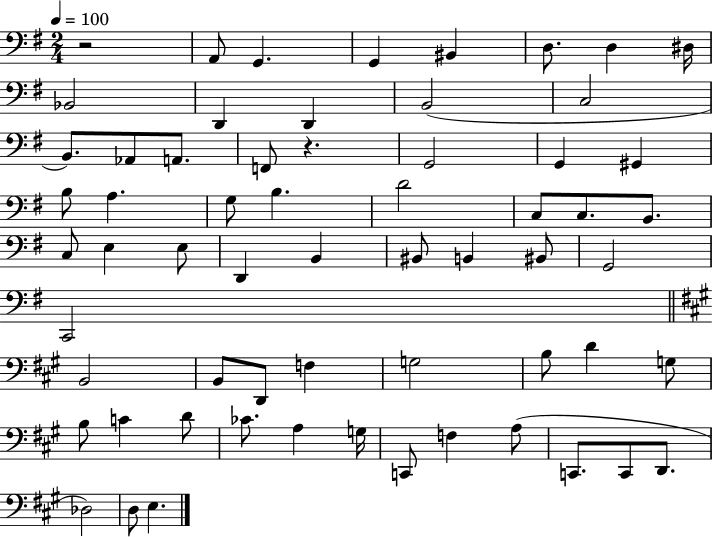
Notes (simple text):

R/h A2/e G2/q. G2/q B#2/q D3/e. D3/q D#3/s Bb2/h D2/q D2/q B2/h C3/h B2/e. Ab2/e A2/e. F2/e R/q. G2/h G2/q G#2/q B3/e A3/q. G3/e B3/q. D4/h C3/e C3/e. B2/e. C3/e E3/q E3/e D2/q B2/q B#2/e B2/q B#2/e G2/h C2/h B2/h B2/e D2/e F3/q G3/h B3/e D4/q G3/e B3/e C4/q D4/e Cb4/e. A3/q G3/s C2/e F3/q A3/e C2/e. C2/e D2/e. Db3/h D3/e E3/q.